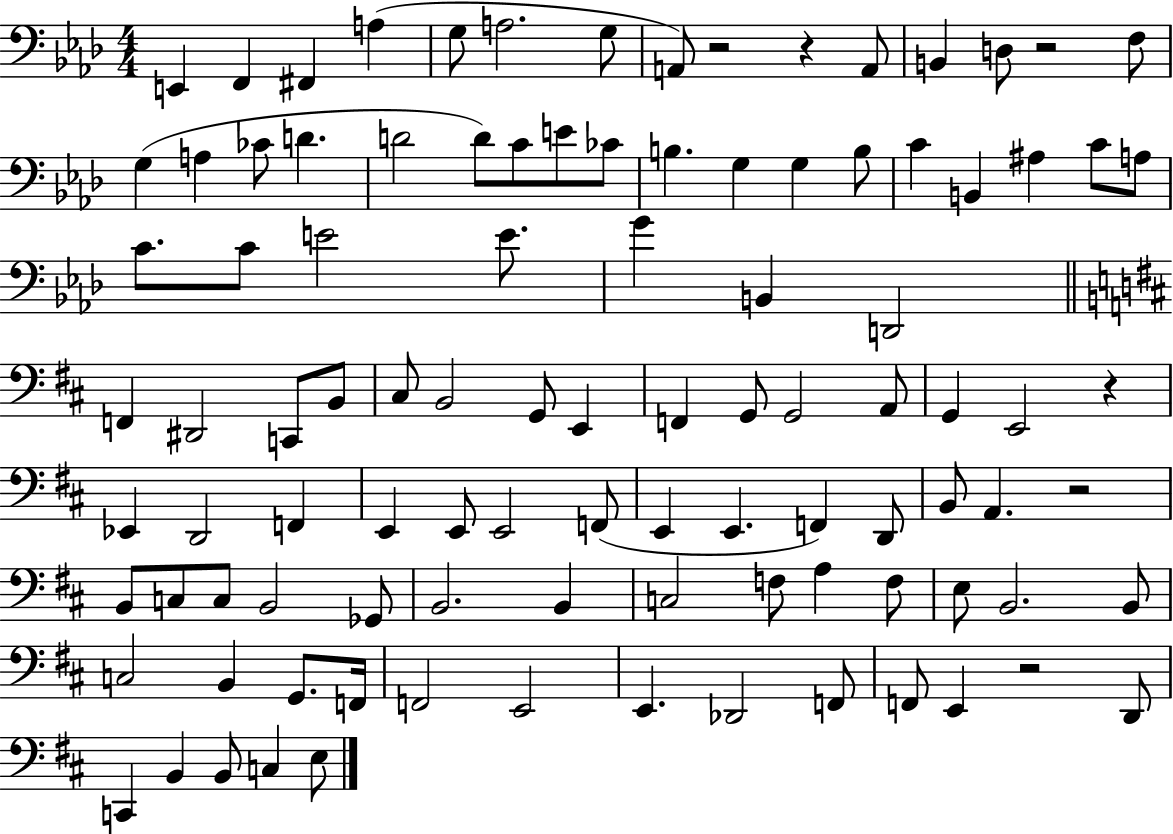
X:1
T:
M:4/4
L:1/8
K:Ab clef=bass
=E,,2 F,,2 ^F,,2 (=A,2 | G, =A,6 G, | =A,,) z4 z2 =A,, | =B,,2 =D, z4 F, |
(G,2 =A,2 _C =D3 | =D4 =D) C =E _C | =B,3 G,2 G,2 =B, | C2 =B,,2 ^A,2 C =A, |
C3/2 C =E4 =E3/2 | G2 =B,,2 =D,,4 ||
K:D clef=bass
=F,,2 ^D,,4 =C,, B,, | C, B,,4 G,, E,,2 | =F,,2 G,, G,,4 A,, | G,,2 E,,4 z2 |
_E,,2 D,,4 =F,,2 | E,,2 E,, E,,4 (=F,, | E,,2 E,,3 =F,,2) D,, | B,, A,,3 z4 |
B,, =C, =C, B,,4 _G,, | B,,6 B,,2 | =C,4 =F, A,2 =F, | E, B,,6 B,, |
=C,4 B,,2 G,,3/2 =F,,/2 | =F,,4 E,,4 | E,,3 _D,,4 =F,, | =F,, E,,2 z4 D,, |
=C,,2 B,,2 B,, =C,2 E, |]